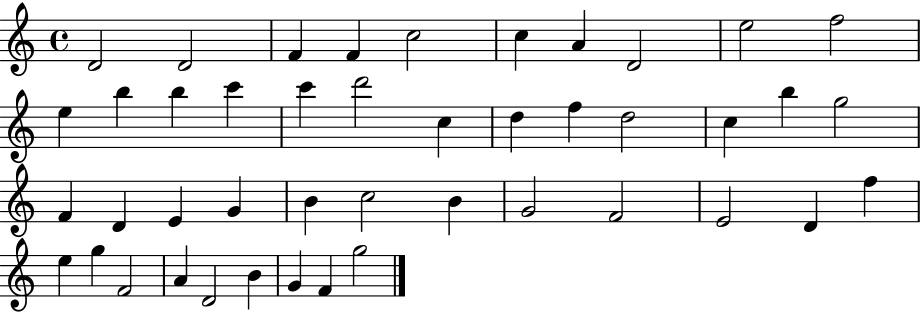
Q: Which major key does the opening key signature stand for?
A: C major